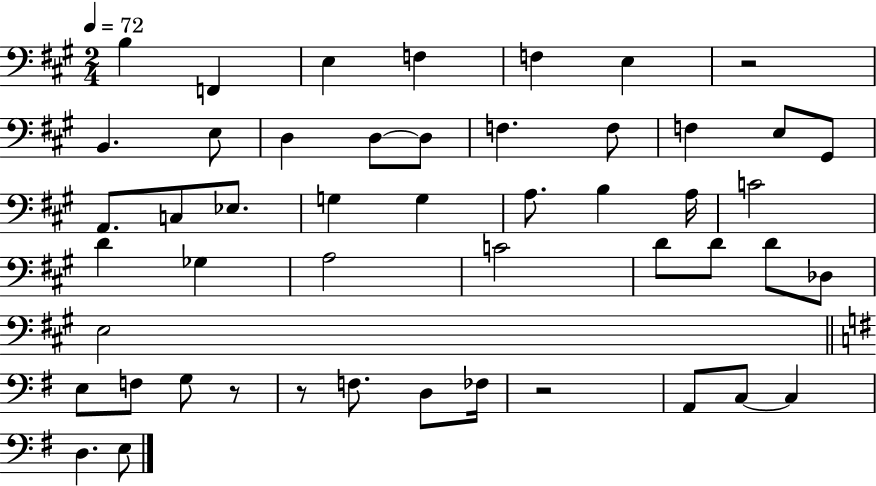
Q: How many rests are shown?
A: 4